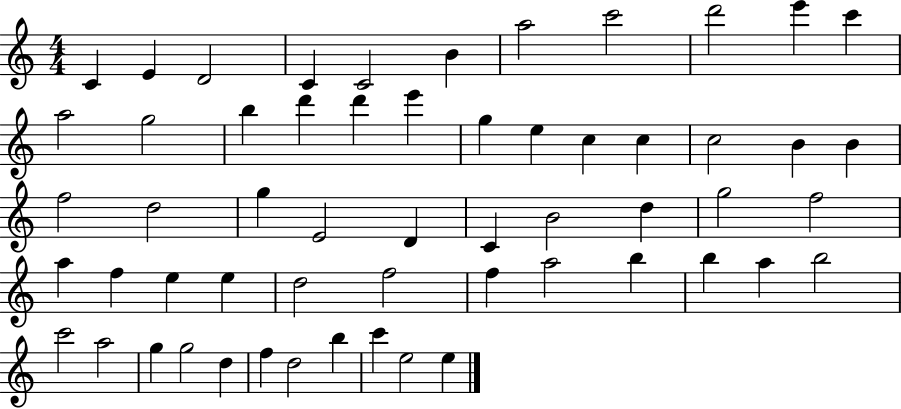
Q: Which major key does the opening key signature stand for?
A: C major